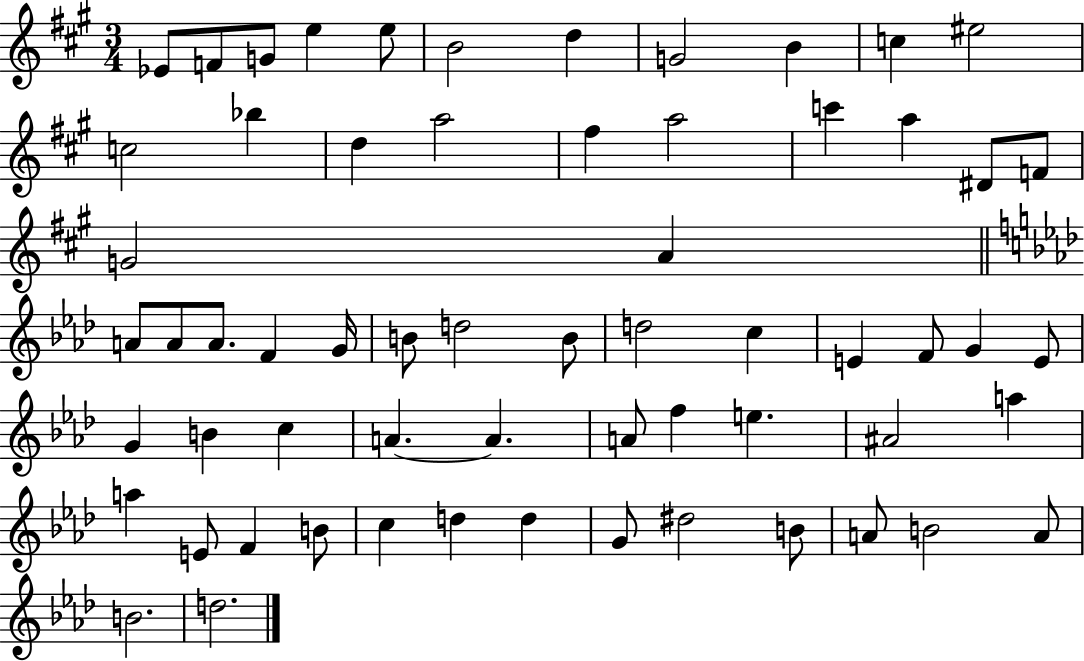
{
  \clef treble
  \numericTimeSignature
  \time 3/4
  \key a \major
  ees'8 f'8 g'8 e''4 e''8 | b'2 d''4 | g'2 b'4 | c''4 eis''2 | \break c''2 bes''4 | d''4 a''2 | fis''4 a''2 | c'''4 a''4 dis'8 f'8 | \break g'2 a'4 | \bar "||" \break \key f \minor a'8 a'8 a'8. f'4 g'16 | b'8 d''2 b'8 | d''2 c''4 | e'4 f'8 g'4 e'8 | \break g'4 b'4 c''4 | a'4.~ a'4. | a'8 f''4 e''4. | ais'2 a''4 | \break a''4 e'8 f'4 b'8 | c''4 d''4 d''4 | g'8 dis''2 b'8 | a'8 b'2 a'8 | \break b'2. | d''2. | \bar "|."
}